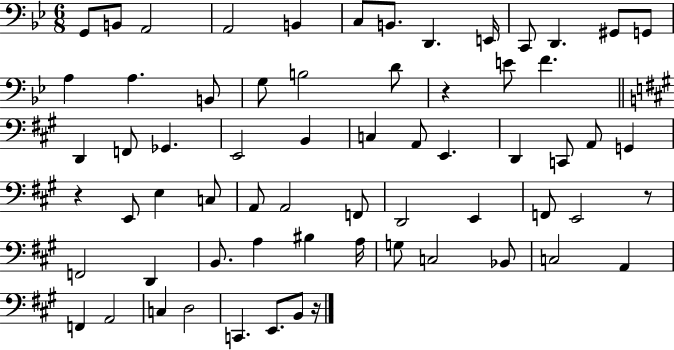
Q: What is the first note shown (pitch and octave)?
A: G2